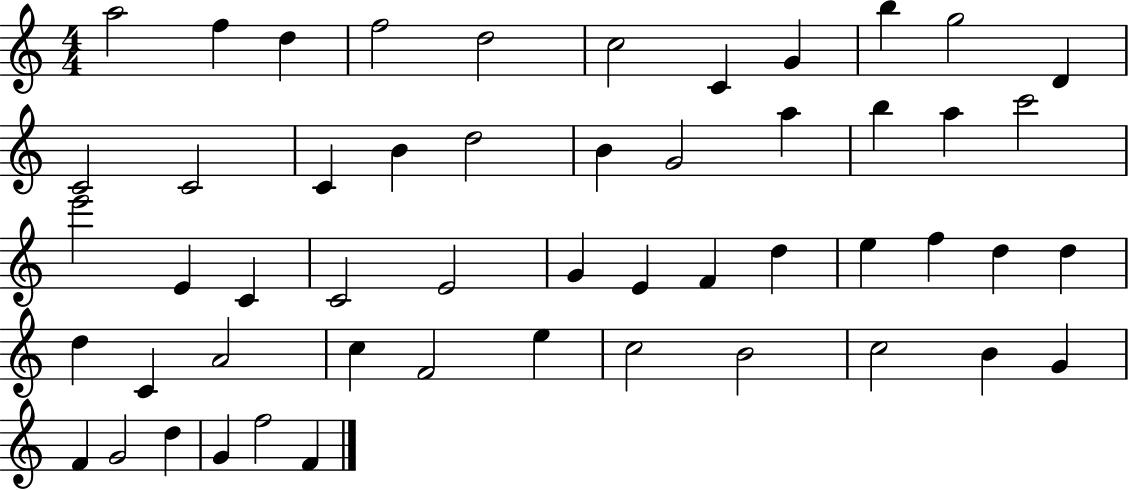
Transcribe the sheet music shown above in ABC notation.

X:1
T:
M:4/4
L:1/8
K:C
a4 f2 d2 | f4 d4 | c4 C2 G2 | b2 g4 D2 |
C4 C4 | C2 B2 d4 | B2 G4 a2 | b2 a2 c'4 |
e'4 E2 C2 | C4 E4 | G2 E2 F2 d2 | e2 f2 d2 d2 |
d2 C2 A4 | c2 F4 e2 | c4 B4 | c4 B2 G2 |
F2 G4 d2 | G2 f4 F2 |]